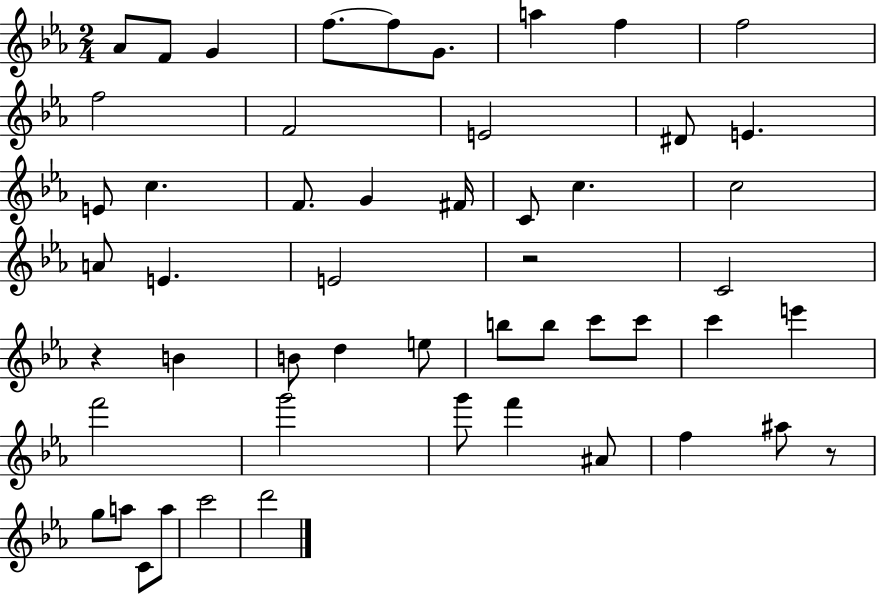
Ab4/e F4/e G4/q F5/e. F5/e G4/e. A5/q F5/q F5/h F5/h F4/h E4/h D#4/e E4/q. E4/e C5/q. F4/e. G4/q F#4/s C4/e C5/q. C5/h A4/e E4/q. E4/h R/h C4/h R/q B4/q B4/e D5/q E5/e B5/e B5/e C6/e C6/e C6/q E6/q F6/h G6/h G6/e F6/q A#4/e F5/q A#5/e R/e G5/e A5/e C4/e A5/e C6/h D6/h